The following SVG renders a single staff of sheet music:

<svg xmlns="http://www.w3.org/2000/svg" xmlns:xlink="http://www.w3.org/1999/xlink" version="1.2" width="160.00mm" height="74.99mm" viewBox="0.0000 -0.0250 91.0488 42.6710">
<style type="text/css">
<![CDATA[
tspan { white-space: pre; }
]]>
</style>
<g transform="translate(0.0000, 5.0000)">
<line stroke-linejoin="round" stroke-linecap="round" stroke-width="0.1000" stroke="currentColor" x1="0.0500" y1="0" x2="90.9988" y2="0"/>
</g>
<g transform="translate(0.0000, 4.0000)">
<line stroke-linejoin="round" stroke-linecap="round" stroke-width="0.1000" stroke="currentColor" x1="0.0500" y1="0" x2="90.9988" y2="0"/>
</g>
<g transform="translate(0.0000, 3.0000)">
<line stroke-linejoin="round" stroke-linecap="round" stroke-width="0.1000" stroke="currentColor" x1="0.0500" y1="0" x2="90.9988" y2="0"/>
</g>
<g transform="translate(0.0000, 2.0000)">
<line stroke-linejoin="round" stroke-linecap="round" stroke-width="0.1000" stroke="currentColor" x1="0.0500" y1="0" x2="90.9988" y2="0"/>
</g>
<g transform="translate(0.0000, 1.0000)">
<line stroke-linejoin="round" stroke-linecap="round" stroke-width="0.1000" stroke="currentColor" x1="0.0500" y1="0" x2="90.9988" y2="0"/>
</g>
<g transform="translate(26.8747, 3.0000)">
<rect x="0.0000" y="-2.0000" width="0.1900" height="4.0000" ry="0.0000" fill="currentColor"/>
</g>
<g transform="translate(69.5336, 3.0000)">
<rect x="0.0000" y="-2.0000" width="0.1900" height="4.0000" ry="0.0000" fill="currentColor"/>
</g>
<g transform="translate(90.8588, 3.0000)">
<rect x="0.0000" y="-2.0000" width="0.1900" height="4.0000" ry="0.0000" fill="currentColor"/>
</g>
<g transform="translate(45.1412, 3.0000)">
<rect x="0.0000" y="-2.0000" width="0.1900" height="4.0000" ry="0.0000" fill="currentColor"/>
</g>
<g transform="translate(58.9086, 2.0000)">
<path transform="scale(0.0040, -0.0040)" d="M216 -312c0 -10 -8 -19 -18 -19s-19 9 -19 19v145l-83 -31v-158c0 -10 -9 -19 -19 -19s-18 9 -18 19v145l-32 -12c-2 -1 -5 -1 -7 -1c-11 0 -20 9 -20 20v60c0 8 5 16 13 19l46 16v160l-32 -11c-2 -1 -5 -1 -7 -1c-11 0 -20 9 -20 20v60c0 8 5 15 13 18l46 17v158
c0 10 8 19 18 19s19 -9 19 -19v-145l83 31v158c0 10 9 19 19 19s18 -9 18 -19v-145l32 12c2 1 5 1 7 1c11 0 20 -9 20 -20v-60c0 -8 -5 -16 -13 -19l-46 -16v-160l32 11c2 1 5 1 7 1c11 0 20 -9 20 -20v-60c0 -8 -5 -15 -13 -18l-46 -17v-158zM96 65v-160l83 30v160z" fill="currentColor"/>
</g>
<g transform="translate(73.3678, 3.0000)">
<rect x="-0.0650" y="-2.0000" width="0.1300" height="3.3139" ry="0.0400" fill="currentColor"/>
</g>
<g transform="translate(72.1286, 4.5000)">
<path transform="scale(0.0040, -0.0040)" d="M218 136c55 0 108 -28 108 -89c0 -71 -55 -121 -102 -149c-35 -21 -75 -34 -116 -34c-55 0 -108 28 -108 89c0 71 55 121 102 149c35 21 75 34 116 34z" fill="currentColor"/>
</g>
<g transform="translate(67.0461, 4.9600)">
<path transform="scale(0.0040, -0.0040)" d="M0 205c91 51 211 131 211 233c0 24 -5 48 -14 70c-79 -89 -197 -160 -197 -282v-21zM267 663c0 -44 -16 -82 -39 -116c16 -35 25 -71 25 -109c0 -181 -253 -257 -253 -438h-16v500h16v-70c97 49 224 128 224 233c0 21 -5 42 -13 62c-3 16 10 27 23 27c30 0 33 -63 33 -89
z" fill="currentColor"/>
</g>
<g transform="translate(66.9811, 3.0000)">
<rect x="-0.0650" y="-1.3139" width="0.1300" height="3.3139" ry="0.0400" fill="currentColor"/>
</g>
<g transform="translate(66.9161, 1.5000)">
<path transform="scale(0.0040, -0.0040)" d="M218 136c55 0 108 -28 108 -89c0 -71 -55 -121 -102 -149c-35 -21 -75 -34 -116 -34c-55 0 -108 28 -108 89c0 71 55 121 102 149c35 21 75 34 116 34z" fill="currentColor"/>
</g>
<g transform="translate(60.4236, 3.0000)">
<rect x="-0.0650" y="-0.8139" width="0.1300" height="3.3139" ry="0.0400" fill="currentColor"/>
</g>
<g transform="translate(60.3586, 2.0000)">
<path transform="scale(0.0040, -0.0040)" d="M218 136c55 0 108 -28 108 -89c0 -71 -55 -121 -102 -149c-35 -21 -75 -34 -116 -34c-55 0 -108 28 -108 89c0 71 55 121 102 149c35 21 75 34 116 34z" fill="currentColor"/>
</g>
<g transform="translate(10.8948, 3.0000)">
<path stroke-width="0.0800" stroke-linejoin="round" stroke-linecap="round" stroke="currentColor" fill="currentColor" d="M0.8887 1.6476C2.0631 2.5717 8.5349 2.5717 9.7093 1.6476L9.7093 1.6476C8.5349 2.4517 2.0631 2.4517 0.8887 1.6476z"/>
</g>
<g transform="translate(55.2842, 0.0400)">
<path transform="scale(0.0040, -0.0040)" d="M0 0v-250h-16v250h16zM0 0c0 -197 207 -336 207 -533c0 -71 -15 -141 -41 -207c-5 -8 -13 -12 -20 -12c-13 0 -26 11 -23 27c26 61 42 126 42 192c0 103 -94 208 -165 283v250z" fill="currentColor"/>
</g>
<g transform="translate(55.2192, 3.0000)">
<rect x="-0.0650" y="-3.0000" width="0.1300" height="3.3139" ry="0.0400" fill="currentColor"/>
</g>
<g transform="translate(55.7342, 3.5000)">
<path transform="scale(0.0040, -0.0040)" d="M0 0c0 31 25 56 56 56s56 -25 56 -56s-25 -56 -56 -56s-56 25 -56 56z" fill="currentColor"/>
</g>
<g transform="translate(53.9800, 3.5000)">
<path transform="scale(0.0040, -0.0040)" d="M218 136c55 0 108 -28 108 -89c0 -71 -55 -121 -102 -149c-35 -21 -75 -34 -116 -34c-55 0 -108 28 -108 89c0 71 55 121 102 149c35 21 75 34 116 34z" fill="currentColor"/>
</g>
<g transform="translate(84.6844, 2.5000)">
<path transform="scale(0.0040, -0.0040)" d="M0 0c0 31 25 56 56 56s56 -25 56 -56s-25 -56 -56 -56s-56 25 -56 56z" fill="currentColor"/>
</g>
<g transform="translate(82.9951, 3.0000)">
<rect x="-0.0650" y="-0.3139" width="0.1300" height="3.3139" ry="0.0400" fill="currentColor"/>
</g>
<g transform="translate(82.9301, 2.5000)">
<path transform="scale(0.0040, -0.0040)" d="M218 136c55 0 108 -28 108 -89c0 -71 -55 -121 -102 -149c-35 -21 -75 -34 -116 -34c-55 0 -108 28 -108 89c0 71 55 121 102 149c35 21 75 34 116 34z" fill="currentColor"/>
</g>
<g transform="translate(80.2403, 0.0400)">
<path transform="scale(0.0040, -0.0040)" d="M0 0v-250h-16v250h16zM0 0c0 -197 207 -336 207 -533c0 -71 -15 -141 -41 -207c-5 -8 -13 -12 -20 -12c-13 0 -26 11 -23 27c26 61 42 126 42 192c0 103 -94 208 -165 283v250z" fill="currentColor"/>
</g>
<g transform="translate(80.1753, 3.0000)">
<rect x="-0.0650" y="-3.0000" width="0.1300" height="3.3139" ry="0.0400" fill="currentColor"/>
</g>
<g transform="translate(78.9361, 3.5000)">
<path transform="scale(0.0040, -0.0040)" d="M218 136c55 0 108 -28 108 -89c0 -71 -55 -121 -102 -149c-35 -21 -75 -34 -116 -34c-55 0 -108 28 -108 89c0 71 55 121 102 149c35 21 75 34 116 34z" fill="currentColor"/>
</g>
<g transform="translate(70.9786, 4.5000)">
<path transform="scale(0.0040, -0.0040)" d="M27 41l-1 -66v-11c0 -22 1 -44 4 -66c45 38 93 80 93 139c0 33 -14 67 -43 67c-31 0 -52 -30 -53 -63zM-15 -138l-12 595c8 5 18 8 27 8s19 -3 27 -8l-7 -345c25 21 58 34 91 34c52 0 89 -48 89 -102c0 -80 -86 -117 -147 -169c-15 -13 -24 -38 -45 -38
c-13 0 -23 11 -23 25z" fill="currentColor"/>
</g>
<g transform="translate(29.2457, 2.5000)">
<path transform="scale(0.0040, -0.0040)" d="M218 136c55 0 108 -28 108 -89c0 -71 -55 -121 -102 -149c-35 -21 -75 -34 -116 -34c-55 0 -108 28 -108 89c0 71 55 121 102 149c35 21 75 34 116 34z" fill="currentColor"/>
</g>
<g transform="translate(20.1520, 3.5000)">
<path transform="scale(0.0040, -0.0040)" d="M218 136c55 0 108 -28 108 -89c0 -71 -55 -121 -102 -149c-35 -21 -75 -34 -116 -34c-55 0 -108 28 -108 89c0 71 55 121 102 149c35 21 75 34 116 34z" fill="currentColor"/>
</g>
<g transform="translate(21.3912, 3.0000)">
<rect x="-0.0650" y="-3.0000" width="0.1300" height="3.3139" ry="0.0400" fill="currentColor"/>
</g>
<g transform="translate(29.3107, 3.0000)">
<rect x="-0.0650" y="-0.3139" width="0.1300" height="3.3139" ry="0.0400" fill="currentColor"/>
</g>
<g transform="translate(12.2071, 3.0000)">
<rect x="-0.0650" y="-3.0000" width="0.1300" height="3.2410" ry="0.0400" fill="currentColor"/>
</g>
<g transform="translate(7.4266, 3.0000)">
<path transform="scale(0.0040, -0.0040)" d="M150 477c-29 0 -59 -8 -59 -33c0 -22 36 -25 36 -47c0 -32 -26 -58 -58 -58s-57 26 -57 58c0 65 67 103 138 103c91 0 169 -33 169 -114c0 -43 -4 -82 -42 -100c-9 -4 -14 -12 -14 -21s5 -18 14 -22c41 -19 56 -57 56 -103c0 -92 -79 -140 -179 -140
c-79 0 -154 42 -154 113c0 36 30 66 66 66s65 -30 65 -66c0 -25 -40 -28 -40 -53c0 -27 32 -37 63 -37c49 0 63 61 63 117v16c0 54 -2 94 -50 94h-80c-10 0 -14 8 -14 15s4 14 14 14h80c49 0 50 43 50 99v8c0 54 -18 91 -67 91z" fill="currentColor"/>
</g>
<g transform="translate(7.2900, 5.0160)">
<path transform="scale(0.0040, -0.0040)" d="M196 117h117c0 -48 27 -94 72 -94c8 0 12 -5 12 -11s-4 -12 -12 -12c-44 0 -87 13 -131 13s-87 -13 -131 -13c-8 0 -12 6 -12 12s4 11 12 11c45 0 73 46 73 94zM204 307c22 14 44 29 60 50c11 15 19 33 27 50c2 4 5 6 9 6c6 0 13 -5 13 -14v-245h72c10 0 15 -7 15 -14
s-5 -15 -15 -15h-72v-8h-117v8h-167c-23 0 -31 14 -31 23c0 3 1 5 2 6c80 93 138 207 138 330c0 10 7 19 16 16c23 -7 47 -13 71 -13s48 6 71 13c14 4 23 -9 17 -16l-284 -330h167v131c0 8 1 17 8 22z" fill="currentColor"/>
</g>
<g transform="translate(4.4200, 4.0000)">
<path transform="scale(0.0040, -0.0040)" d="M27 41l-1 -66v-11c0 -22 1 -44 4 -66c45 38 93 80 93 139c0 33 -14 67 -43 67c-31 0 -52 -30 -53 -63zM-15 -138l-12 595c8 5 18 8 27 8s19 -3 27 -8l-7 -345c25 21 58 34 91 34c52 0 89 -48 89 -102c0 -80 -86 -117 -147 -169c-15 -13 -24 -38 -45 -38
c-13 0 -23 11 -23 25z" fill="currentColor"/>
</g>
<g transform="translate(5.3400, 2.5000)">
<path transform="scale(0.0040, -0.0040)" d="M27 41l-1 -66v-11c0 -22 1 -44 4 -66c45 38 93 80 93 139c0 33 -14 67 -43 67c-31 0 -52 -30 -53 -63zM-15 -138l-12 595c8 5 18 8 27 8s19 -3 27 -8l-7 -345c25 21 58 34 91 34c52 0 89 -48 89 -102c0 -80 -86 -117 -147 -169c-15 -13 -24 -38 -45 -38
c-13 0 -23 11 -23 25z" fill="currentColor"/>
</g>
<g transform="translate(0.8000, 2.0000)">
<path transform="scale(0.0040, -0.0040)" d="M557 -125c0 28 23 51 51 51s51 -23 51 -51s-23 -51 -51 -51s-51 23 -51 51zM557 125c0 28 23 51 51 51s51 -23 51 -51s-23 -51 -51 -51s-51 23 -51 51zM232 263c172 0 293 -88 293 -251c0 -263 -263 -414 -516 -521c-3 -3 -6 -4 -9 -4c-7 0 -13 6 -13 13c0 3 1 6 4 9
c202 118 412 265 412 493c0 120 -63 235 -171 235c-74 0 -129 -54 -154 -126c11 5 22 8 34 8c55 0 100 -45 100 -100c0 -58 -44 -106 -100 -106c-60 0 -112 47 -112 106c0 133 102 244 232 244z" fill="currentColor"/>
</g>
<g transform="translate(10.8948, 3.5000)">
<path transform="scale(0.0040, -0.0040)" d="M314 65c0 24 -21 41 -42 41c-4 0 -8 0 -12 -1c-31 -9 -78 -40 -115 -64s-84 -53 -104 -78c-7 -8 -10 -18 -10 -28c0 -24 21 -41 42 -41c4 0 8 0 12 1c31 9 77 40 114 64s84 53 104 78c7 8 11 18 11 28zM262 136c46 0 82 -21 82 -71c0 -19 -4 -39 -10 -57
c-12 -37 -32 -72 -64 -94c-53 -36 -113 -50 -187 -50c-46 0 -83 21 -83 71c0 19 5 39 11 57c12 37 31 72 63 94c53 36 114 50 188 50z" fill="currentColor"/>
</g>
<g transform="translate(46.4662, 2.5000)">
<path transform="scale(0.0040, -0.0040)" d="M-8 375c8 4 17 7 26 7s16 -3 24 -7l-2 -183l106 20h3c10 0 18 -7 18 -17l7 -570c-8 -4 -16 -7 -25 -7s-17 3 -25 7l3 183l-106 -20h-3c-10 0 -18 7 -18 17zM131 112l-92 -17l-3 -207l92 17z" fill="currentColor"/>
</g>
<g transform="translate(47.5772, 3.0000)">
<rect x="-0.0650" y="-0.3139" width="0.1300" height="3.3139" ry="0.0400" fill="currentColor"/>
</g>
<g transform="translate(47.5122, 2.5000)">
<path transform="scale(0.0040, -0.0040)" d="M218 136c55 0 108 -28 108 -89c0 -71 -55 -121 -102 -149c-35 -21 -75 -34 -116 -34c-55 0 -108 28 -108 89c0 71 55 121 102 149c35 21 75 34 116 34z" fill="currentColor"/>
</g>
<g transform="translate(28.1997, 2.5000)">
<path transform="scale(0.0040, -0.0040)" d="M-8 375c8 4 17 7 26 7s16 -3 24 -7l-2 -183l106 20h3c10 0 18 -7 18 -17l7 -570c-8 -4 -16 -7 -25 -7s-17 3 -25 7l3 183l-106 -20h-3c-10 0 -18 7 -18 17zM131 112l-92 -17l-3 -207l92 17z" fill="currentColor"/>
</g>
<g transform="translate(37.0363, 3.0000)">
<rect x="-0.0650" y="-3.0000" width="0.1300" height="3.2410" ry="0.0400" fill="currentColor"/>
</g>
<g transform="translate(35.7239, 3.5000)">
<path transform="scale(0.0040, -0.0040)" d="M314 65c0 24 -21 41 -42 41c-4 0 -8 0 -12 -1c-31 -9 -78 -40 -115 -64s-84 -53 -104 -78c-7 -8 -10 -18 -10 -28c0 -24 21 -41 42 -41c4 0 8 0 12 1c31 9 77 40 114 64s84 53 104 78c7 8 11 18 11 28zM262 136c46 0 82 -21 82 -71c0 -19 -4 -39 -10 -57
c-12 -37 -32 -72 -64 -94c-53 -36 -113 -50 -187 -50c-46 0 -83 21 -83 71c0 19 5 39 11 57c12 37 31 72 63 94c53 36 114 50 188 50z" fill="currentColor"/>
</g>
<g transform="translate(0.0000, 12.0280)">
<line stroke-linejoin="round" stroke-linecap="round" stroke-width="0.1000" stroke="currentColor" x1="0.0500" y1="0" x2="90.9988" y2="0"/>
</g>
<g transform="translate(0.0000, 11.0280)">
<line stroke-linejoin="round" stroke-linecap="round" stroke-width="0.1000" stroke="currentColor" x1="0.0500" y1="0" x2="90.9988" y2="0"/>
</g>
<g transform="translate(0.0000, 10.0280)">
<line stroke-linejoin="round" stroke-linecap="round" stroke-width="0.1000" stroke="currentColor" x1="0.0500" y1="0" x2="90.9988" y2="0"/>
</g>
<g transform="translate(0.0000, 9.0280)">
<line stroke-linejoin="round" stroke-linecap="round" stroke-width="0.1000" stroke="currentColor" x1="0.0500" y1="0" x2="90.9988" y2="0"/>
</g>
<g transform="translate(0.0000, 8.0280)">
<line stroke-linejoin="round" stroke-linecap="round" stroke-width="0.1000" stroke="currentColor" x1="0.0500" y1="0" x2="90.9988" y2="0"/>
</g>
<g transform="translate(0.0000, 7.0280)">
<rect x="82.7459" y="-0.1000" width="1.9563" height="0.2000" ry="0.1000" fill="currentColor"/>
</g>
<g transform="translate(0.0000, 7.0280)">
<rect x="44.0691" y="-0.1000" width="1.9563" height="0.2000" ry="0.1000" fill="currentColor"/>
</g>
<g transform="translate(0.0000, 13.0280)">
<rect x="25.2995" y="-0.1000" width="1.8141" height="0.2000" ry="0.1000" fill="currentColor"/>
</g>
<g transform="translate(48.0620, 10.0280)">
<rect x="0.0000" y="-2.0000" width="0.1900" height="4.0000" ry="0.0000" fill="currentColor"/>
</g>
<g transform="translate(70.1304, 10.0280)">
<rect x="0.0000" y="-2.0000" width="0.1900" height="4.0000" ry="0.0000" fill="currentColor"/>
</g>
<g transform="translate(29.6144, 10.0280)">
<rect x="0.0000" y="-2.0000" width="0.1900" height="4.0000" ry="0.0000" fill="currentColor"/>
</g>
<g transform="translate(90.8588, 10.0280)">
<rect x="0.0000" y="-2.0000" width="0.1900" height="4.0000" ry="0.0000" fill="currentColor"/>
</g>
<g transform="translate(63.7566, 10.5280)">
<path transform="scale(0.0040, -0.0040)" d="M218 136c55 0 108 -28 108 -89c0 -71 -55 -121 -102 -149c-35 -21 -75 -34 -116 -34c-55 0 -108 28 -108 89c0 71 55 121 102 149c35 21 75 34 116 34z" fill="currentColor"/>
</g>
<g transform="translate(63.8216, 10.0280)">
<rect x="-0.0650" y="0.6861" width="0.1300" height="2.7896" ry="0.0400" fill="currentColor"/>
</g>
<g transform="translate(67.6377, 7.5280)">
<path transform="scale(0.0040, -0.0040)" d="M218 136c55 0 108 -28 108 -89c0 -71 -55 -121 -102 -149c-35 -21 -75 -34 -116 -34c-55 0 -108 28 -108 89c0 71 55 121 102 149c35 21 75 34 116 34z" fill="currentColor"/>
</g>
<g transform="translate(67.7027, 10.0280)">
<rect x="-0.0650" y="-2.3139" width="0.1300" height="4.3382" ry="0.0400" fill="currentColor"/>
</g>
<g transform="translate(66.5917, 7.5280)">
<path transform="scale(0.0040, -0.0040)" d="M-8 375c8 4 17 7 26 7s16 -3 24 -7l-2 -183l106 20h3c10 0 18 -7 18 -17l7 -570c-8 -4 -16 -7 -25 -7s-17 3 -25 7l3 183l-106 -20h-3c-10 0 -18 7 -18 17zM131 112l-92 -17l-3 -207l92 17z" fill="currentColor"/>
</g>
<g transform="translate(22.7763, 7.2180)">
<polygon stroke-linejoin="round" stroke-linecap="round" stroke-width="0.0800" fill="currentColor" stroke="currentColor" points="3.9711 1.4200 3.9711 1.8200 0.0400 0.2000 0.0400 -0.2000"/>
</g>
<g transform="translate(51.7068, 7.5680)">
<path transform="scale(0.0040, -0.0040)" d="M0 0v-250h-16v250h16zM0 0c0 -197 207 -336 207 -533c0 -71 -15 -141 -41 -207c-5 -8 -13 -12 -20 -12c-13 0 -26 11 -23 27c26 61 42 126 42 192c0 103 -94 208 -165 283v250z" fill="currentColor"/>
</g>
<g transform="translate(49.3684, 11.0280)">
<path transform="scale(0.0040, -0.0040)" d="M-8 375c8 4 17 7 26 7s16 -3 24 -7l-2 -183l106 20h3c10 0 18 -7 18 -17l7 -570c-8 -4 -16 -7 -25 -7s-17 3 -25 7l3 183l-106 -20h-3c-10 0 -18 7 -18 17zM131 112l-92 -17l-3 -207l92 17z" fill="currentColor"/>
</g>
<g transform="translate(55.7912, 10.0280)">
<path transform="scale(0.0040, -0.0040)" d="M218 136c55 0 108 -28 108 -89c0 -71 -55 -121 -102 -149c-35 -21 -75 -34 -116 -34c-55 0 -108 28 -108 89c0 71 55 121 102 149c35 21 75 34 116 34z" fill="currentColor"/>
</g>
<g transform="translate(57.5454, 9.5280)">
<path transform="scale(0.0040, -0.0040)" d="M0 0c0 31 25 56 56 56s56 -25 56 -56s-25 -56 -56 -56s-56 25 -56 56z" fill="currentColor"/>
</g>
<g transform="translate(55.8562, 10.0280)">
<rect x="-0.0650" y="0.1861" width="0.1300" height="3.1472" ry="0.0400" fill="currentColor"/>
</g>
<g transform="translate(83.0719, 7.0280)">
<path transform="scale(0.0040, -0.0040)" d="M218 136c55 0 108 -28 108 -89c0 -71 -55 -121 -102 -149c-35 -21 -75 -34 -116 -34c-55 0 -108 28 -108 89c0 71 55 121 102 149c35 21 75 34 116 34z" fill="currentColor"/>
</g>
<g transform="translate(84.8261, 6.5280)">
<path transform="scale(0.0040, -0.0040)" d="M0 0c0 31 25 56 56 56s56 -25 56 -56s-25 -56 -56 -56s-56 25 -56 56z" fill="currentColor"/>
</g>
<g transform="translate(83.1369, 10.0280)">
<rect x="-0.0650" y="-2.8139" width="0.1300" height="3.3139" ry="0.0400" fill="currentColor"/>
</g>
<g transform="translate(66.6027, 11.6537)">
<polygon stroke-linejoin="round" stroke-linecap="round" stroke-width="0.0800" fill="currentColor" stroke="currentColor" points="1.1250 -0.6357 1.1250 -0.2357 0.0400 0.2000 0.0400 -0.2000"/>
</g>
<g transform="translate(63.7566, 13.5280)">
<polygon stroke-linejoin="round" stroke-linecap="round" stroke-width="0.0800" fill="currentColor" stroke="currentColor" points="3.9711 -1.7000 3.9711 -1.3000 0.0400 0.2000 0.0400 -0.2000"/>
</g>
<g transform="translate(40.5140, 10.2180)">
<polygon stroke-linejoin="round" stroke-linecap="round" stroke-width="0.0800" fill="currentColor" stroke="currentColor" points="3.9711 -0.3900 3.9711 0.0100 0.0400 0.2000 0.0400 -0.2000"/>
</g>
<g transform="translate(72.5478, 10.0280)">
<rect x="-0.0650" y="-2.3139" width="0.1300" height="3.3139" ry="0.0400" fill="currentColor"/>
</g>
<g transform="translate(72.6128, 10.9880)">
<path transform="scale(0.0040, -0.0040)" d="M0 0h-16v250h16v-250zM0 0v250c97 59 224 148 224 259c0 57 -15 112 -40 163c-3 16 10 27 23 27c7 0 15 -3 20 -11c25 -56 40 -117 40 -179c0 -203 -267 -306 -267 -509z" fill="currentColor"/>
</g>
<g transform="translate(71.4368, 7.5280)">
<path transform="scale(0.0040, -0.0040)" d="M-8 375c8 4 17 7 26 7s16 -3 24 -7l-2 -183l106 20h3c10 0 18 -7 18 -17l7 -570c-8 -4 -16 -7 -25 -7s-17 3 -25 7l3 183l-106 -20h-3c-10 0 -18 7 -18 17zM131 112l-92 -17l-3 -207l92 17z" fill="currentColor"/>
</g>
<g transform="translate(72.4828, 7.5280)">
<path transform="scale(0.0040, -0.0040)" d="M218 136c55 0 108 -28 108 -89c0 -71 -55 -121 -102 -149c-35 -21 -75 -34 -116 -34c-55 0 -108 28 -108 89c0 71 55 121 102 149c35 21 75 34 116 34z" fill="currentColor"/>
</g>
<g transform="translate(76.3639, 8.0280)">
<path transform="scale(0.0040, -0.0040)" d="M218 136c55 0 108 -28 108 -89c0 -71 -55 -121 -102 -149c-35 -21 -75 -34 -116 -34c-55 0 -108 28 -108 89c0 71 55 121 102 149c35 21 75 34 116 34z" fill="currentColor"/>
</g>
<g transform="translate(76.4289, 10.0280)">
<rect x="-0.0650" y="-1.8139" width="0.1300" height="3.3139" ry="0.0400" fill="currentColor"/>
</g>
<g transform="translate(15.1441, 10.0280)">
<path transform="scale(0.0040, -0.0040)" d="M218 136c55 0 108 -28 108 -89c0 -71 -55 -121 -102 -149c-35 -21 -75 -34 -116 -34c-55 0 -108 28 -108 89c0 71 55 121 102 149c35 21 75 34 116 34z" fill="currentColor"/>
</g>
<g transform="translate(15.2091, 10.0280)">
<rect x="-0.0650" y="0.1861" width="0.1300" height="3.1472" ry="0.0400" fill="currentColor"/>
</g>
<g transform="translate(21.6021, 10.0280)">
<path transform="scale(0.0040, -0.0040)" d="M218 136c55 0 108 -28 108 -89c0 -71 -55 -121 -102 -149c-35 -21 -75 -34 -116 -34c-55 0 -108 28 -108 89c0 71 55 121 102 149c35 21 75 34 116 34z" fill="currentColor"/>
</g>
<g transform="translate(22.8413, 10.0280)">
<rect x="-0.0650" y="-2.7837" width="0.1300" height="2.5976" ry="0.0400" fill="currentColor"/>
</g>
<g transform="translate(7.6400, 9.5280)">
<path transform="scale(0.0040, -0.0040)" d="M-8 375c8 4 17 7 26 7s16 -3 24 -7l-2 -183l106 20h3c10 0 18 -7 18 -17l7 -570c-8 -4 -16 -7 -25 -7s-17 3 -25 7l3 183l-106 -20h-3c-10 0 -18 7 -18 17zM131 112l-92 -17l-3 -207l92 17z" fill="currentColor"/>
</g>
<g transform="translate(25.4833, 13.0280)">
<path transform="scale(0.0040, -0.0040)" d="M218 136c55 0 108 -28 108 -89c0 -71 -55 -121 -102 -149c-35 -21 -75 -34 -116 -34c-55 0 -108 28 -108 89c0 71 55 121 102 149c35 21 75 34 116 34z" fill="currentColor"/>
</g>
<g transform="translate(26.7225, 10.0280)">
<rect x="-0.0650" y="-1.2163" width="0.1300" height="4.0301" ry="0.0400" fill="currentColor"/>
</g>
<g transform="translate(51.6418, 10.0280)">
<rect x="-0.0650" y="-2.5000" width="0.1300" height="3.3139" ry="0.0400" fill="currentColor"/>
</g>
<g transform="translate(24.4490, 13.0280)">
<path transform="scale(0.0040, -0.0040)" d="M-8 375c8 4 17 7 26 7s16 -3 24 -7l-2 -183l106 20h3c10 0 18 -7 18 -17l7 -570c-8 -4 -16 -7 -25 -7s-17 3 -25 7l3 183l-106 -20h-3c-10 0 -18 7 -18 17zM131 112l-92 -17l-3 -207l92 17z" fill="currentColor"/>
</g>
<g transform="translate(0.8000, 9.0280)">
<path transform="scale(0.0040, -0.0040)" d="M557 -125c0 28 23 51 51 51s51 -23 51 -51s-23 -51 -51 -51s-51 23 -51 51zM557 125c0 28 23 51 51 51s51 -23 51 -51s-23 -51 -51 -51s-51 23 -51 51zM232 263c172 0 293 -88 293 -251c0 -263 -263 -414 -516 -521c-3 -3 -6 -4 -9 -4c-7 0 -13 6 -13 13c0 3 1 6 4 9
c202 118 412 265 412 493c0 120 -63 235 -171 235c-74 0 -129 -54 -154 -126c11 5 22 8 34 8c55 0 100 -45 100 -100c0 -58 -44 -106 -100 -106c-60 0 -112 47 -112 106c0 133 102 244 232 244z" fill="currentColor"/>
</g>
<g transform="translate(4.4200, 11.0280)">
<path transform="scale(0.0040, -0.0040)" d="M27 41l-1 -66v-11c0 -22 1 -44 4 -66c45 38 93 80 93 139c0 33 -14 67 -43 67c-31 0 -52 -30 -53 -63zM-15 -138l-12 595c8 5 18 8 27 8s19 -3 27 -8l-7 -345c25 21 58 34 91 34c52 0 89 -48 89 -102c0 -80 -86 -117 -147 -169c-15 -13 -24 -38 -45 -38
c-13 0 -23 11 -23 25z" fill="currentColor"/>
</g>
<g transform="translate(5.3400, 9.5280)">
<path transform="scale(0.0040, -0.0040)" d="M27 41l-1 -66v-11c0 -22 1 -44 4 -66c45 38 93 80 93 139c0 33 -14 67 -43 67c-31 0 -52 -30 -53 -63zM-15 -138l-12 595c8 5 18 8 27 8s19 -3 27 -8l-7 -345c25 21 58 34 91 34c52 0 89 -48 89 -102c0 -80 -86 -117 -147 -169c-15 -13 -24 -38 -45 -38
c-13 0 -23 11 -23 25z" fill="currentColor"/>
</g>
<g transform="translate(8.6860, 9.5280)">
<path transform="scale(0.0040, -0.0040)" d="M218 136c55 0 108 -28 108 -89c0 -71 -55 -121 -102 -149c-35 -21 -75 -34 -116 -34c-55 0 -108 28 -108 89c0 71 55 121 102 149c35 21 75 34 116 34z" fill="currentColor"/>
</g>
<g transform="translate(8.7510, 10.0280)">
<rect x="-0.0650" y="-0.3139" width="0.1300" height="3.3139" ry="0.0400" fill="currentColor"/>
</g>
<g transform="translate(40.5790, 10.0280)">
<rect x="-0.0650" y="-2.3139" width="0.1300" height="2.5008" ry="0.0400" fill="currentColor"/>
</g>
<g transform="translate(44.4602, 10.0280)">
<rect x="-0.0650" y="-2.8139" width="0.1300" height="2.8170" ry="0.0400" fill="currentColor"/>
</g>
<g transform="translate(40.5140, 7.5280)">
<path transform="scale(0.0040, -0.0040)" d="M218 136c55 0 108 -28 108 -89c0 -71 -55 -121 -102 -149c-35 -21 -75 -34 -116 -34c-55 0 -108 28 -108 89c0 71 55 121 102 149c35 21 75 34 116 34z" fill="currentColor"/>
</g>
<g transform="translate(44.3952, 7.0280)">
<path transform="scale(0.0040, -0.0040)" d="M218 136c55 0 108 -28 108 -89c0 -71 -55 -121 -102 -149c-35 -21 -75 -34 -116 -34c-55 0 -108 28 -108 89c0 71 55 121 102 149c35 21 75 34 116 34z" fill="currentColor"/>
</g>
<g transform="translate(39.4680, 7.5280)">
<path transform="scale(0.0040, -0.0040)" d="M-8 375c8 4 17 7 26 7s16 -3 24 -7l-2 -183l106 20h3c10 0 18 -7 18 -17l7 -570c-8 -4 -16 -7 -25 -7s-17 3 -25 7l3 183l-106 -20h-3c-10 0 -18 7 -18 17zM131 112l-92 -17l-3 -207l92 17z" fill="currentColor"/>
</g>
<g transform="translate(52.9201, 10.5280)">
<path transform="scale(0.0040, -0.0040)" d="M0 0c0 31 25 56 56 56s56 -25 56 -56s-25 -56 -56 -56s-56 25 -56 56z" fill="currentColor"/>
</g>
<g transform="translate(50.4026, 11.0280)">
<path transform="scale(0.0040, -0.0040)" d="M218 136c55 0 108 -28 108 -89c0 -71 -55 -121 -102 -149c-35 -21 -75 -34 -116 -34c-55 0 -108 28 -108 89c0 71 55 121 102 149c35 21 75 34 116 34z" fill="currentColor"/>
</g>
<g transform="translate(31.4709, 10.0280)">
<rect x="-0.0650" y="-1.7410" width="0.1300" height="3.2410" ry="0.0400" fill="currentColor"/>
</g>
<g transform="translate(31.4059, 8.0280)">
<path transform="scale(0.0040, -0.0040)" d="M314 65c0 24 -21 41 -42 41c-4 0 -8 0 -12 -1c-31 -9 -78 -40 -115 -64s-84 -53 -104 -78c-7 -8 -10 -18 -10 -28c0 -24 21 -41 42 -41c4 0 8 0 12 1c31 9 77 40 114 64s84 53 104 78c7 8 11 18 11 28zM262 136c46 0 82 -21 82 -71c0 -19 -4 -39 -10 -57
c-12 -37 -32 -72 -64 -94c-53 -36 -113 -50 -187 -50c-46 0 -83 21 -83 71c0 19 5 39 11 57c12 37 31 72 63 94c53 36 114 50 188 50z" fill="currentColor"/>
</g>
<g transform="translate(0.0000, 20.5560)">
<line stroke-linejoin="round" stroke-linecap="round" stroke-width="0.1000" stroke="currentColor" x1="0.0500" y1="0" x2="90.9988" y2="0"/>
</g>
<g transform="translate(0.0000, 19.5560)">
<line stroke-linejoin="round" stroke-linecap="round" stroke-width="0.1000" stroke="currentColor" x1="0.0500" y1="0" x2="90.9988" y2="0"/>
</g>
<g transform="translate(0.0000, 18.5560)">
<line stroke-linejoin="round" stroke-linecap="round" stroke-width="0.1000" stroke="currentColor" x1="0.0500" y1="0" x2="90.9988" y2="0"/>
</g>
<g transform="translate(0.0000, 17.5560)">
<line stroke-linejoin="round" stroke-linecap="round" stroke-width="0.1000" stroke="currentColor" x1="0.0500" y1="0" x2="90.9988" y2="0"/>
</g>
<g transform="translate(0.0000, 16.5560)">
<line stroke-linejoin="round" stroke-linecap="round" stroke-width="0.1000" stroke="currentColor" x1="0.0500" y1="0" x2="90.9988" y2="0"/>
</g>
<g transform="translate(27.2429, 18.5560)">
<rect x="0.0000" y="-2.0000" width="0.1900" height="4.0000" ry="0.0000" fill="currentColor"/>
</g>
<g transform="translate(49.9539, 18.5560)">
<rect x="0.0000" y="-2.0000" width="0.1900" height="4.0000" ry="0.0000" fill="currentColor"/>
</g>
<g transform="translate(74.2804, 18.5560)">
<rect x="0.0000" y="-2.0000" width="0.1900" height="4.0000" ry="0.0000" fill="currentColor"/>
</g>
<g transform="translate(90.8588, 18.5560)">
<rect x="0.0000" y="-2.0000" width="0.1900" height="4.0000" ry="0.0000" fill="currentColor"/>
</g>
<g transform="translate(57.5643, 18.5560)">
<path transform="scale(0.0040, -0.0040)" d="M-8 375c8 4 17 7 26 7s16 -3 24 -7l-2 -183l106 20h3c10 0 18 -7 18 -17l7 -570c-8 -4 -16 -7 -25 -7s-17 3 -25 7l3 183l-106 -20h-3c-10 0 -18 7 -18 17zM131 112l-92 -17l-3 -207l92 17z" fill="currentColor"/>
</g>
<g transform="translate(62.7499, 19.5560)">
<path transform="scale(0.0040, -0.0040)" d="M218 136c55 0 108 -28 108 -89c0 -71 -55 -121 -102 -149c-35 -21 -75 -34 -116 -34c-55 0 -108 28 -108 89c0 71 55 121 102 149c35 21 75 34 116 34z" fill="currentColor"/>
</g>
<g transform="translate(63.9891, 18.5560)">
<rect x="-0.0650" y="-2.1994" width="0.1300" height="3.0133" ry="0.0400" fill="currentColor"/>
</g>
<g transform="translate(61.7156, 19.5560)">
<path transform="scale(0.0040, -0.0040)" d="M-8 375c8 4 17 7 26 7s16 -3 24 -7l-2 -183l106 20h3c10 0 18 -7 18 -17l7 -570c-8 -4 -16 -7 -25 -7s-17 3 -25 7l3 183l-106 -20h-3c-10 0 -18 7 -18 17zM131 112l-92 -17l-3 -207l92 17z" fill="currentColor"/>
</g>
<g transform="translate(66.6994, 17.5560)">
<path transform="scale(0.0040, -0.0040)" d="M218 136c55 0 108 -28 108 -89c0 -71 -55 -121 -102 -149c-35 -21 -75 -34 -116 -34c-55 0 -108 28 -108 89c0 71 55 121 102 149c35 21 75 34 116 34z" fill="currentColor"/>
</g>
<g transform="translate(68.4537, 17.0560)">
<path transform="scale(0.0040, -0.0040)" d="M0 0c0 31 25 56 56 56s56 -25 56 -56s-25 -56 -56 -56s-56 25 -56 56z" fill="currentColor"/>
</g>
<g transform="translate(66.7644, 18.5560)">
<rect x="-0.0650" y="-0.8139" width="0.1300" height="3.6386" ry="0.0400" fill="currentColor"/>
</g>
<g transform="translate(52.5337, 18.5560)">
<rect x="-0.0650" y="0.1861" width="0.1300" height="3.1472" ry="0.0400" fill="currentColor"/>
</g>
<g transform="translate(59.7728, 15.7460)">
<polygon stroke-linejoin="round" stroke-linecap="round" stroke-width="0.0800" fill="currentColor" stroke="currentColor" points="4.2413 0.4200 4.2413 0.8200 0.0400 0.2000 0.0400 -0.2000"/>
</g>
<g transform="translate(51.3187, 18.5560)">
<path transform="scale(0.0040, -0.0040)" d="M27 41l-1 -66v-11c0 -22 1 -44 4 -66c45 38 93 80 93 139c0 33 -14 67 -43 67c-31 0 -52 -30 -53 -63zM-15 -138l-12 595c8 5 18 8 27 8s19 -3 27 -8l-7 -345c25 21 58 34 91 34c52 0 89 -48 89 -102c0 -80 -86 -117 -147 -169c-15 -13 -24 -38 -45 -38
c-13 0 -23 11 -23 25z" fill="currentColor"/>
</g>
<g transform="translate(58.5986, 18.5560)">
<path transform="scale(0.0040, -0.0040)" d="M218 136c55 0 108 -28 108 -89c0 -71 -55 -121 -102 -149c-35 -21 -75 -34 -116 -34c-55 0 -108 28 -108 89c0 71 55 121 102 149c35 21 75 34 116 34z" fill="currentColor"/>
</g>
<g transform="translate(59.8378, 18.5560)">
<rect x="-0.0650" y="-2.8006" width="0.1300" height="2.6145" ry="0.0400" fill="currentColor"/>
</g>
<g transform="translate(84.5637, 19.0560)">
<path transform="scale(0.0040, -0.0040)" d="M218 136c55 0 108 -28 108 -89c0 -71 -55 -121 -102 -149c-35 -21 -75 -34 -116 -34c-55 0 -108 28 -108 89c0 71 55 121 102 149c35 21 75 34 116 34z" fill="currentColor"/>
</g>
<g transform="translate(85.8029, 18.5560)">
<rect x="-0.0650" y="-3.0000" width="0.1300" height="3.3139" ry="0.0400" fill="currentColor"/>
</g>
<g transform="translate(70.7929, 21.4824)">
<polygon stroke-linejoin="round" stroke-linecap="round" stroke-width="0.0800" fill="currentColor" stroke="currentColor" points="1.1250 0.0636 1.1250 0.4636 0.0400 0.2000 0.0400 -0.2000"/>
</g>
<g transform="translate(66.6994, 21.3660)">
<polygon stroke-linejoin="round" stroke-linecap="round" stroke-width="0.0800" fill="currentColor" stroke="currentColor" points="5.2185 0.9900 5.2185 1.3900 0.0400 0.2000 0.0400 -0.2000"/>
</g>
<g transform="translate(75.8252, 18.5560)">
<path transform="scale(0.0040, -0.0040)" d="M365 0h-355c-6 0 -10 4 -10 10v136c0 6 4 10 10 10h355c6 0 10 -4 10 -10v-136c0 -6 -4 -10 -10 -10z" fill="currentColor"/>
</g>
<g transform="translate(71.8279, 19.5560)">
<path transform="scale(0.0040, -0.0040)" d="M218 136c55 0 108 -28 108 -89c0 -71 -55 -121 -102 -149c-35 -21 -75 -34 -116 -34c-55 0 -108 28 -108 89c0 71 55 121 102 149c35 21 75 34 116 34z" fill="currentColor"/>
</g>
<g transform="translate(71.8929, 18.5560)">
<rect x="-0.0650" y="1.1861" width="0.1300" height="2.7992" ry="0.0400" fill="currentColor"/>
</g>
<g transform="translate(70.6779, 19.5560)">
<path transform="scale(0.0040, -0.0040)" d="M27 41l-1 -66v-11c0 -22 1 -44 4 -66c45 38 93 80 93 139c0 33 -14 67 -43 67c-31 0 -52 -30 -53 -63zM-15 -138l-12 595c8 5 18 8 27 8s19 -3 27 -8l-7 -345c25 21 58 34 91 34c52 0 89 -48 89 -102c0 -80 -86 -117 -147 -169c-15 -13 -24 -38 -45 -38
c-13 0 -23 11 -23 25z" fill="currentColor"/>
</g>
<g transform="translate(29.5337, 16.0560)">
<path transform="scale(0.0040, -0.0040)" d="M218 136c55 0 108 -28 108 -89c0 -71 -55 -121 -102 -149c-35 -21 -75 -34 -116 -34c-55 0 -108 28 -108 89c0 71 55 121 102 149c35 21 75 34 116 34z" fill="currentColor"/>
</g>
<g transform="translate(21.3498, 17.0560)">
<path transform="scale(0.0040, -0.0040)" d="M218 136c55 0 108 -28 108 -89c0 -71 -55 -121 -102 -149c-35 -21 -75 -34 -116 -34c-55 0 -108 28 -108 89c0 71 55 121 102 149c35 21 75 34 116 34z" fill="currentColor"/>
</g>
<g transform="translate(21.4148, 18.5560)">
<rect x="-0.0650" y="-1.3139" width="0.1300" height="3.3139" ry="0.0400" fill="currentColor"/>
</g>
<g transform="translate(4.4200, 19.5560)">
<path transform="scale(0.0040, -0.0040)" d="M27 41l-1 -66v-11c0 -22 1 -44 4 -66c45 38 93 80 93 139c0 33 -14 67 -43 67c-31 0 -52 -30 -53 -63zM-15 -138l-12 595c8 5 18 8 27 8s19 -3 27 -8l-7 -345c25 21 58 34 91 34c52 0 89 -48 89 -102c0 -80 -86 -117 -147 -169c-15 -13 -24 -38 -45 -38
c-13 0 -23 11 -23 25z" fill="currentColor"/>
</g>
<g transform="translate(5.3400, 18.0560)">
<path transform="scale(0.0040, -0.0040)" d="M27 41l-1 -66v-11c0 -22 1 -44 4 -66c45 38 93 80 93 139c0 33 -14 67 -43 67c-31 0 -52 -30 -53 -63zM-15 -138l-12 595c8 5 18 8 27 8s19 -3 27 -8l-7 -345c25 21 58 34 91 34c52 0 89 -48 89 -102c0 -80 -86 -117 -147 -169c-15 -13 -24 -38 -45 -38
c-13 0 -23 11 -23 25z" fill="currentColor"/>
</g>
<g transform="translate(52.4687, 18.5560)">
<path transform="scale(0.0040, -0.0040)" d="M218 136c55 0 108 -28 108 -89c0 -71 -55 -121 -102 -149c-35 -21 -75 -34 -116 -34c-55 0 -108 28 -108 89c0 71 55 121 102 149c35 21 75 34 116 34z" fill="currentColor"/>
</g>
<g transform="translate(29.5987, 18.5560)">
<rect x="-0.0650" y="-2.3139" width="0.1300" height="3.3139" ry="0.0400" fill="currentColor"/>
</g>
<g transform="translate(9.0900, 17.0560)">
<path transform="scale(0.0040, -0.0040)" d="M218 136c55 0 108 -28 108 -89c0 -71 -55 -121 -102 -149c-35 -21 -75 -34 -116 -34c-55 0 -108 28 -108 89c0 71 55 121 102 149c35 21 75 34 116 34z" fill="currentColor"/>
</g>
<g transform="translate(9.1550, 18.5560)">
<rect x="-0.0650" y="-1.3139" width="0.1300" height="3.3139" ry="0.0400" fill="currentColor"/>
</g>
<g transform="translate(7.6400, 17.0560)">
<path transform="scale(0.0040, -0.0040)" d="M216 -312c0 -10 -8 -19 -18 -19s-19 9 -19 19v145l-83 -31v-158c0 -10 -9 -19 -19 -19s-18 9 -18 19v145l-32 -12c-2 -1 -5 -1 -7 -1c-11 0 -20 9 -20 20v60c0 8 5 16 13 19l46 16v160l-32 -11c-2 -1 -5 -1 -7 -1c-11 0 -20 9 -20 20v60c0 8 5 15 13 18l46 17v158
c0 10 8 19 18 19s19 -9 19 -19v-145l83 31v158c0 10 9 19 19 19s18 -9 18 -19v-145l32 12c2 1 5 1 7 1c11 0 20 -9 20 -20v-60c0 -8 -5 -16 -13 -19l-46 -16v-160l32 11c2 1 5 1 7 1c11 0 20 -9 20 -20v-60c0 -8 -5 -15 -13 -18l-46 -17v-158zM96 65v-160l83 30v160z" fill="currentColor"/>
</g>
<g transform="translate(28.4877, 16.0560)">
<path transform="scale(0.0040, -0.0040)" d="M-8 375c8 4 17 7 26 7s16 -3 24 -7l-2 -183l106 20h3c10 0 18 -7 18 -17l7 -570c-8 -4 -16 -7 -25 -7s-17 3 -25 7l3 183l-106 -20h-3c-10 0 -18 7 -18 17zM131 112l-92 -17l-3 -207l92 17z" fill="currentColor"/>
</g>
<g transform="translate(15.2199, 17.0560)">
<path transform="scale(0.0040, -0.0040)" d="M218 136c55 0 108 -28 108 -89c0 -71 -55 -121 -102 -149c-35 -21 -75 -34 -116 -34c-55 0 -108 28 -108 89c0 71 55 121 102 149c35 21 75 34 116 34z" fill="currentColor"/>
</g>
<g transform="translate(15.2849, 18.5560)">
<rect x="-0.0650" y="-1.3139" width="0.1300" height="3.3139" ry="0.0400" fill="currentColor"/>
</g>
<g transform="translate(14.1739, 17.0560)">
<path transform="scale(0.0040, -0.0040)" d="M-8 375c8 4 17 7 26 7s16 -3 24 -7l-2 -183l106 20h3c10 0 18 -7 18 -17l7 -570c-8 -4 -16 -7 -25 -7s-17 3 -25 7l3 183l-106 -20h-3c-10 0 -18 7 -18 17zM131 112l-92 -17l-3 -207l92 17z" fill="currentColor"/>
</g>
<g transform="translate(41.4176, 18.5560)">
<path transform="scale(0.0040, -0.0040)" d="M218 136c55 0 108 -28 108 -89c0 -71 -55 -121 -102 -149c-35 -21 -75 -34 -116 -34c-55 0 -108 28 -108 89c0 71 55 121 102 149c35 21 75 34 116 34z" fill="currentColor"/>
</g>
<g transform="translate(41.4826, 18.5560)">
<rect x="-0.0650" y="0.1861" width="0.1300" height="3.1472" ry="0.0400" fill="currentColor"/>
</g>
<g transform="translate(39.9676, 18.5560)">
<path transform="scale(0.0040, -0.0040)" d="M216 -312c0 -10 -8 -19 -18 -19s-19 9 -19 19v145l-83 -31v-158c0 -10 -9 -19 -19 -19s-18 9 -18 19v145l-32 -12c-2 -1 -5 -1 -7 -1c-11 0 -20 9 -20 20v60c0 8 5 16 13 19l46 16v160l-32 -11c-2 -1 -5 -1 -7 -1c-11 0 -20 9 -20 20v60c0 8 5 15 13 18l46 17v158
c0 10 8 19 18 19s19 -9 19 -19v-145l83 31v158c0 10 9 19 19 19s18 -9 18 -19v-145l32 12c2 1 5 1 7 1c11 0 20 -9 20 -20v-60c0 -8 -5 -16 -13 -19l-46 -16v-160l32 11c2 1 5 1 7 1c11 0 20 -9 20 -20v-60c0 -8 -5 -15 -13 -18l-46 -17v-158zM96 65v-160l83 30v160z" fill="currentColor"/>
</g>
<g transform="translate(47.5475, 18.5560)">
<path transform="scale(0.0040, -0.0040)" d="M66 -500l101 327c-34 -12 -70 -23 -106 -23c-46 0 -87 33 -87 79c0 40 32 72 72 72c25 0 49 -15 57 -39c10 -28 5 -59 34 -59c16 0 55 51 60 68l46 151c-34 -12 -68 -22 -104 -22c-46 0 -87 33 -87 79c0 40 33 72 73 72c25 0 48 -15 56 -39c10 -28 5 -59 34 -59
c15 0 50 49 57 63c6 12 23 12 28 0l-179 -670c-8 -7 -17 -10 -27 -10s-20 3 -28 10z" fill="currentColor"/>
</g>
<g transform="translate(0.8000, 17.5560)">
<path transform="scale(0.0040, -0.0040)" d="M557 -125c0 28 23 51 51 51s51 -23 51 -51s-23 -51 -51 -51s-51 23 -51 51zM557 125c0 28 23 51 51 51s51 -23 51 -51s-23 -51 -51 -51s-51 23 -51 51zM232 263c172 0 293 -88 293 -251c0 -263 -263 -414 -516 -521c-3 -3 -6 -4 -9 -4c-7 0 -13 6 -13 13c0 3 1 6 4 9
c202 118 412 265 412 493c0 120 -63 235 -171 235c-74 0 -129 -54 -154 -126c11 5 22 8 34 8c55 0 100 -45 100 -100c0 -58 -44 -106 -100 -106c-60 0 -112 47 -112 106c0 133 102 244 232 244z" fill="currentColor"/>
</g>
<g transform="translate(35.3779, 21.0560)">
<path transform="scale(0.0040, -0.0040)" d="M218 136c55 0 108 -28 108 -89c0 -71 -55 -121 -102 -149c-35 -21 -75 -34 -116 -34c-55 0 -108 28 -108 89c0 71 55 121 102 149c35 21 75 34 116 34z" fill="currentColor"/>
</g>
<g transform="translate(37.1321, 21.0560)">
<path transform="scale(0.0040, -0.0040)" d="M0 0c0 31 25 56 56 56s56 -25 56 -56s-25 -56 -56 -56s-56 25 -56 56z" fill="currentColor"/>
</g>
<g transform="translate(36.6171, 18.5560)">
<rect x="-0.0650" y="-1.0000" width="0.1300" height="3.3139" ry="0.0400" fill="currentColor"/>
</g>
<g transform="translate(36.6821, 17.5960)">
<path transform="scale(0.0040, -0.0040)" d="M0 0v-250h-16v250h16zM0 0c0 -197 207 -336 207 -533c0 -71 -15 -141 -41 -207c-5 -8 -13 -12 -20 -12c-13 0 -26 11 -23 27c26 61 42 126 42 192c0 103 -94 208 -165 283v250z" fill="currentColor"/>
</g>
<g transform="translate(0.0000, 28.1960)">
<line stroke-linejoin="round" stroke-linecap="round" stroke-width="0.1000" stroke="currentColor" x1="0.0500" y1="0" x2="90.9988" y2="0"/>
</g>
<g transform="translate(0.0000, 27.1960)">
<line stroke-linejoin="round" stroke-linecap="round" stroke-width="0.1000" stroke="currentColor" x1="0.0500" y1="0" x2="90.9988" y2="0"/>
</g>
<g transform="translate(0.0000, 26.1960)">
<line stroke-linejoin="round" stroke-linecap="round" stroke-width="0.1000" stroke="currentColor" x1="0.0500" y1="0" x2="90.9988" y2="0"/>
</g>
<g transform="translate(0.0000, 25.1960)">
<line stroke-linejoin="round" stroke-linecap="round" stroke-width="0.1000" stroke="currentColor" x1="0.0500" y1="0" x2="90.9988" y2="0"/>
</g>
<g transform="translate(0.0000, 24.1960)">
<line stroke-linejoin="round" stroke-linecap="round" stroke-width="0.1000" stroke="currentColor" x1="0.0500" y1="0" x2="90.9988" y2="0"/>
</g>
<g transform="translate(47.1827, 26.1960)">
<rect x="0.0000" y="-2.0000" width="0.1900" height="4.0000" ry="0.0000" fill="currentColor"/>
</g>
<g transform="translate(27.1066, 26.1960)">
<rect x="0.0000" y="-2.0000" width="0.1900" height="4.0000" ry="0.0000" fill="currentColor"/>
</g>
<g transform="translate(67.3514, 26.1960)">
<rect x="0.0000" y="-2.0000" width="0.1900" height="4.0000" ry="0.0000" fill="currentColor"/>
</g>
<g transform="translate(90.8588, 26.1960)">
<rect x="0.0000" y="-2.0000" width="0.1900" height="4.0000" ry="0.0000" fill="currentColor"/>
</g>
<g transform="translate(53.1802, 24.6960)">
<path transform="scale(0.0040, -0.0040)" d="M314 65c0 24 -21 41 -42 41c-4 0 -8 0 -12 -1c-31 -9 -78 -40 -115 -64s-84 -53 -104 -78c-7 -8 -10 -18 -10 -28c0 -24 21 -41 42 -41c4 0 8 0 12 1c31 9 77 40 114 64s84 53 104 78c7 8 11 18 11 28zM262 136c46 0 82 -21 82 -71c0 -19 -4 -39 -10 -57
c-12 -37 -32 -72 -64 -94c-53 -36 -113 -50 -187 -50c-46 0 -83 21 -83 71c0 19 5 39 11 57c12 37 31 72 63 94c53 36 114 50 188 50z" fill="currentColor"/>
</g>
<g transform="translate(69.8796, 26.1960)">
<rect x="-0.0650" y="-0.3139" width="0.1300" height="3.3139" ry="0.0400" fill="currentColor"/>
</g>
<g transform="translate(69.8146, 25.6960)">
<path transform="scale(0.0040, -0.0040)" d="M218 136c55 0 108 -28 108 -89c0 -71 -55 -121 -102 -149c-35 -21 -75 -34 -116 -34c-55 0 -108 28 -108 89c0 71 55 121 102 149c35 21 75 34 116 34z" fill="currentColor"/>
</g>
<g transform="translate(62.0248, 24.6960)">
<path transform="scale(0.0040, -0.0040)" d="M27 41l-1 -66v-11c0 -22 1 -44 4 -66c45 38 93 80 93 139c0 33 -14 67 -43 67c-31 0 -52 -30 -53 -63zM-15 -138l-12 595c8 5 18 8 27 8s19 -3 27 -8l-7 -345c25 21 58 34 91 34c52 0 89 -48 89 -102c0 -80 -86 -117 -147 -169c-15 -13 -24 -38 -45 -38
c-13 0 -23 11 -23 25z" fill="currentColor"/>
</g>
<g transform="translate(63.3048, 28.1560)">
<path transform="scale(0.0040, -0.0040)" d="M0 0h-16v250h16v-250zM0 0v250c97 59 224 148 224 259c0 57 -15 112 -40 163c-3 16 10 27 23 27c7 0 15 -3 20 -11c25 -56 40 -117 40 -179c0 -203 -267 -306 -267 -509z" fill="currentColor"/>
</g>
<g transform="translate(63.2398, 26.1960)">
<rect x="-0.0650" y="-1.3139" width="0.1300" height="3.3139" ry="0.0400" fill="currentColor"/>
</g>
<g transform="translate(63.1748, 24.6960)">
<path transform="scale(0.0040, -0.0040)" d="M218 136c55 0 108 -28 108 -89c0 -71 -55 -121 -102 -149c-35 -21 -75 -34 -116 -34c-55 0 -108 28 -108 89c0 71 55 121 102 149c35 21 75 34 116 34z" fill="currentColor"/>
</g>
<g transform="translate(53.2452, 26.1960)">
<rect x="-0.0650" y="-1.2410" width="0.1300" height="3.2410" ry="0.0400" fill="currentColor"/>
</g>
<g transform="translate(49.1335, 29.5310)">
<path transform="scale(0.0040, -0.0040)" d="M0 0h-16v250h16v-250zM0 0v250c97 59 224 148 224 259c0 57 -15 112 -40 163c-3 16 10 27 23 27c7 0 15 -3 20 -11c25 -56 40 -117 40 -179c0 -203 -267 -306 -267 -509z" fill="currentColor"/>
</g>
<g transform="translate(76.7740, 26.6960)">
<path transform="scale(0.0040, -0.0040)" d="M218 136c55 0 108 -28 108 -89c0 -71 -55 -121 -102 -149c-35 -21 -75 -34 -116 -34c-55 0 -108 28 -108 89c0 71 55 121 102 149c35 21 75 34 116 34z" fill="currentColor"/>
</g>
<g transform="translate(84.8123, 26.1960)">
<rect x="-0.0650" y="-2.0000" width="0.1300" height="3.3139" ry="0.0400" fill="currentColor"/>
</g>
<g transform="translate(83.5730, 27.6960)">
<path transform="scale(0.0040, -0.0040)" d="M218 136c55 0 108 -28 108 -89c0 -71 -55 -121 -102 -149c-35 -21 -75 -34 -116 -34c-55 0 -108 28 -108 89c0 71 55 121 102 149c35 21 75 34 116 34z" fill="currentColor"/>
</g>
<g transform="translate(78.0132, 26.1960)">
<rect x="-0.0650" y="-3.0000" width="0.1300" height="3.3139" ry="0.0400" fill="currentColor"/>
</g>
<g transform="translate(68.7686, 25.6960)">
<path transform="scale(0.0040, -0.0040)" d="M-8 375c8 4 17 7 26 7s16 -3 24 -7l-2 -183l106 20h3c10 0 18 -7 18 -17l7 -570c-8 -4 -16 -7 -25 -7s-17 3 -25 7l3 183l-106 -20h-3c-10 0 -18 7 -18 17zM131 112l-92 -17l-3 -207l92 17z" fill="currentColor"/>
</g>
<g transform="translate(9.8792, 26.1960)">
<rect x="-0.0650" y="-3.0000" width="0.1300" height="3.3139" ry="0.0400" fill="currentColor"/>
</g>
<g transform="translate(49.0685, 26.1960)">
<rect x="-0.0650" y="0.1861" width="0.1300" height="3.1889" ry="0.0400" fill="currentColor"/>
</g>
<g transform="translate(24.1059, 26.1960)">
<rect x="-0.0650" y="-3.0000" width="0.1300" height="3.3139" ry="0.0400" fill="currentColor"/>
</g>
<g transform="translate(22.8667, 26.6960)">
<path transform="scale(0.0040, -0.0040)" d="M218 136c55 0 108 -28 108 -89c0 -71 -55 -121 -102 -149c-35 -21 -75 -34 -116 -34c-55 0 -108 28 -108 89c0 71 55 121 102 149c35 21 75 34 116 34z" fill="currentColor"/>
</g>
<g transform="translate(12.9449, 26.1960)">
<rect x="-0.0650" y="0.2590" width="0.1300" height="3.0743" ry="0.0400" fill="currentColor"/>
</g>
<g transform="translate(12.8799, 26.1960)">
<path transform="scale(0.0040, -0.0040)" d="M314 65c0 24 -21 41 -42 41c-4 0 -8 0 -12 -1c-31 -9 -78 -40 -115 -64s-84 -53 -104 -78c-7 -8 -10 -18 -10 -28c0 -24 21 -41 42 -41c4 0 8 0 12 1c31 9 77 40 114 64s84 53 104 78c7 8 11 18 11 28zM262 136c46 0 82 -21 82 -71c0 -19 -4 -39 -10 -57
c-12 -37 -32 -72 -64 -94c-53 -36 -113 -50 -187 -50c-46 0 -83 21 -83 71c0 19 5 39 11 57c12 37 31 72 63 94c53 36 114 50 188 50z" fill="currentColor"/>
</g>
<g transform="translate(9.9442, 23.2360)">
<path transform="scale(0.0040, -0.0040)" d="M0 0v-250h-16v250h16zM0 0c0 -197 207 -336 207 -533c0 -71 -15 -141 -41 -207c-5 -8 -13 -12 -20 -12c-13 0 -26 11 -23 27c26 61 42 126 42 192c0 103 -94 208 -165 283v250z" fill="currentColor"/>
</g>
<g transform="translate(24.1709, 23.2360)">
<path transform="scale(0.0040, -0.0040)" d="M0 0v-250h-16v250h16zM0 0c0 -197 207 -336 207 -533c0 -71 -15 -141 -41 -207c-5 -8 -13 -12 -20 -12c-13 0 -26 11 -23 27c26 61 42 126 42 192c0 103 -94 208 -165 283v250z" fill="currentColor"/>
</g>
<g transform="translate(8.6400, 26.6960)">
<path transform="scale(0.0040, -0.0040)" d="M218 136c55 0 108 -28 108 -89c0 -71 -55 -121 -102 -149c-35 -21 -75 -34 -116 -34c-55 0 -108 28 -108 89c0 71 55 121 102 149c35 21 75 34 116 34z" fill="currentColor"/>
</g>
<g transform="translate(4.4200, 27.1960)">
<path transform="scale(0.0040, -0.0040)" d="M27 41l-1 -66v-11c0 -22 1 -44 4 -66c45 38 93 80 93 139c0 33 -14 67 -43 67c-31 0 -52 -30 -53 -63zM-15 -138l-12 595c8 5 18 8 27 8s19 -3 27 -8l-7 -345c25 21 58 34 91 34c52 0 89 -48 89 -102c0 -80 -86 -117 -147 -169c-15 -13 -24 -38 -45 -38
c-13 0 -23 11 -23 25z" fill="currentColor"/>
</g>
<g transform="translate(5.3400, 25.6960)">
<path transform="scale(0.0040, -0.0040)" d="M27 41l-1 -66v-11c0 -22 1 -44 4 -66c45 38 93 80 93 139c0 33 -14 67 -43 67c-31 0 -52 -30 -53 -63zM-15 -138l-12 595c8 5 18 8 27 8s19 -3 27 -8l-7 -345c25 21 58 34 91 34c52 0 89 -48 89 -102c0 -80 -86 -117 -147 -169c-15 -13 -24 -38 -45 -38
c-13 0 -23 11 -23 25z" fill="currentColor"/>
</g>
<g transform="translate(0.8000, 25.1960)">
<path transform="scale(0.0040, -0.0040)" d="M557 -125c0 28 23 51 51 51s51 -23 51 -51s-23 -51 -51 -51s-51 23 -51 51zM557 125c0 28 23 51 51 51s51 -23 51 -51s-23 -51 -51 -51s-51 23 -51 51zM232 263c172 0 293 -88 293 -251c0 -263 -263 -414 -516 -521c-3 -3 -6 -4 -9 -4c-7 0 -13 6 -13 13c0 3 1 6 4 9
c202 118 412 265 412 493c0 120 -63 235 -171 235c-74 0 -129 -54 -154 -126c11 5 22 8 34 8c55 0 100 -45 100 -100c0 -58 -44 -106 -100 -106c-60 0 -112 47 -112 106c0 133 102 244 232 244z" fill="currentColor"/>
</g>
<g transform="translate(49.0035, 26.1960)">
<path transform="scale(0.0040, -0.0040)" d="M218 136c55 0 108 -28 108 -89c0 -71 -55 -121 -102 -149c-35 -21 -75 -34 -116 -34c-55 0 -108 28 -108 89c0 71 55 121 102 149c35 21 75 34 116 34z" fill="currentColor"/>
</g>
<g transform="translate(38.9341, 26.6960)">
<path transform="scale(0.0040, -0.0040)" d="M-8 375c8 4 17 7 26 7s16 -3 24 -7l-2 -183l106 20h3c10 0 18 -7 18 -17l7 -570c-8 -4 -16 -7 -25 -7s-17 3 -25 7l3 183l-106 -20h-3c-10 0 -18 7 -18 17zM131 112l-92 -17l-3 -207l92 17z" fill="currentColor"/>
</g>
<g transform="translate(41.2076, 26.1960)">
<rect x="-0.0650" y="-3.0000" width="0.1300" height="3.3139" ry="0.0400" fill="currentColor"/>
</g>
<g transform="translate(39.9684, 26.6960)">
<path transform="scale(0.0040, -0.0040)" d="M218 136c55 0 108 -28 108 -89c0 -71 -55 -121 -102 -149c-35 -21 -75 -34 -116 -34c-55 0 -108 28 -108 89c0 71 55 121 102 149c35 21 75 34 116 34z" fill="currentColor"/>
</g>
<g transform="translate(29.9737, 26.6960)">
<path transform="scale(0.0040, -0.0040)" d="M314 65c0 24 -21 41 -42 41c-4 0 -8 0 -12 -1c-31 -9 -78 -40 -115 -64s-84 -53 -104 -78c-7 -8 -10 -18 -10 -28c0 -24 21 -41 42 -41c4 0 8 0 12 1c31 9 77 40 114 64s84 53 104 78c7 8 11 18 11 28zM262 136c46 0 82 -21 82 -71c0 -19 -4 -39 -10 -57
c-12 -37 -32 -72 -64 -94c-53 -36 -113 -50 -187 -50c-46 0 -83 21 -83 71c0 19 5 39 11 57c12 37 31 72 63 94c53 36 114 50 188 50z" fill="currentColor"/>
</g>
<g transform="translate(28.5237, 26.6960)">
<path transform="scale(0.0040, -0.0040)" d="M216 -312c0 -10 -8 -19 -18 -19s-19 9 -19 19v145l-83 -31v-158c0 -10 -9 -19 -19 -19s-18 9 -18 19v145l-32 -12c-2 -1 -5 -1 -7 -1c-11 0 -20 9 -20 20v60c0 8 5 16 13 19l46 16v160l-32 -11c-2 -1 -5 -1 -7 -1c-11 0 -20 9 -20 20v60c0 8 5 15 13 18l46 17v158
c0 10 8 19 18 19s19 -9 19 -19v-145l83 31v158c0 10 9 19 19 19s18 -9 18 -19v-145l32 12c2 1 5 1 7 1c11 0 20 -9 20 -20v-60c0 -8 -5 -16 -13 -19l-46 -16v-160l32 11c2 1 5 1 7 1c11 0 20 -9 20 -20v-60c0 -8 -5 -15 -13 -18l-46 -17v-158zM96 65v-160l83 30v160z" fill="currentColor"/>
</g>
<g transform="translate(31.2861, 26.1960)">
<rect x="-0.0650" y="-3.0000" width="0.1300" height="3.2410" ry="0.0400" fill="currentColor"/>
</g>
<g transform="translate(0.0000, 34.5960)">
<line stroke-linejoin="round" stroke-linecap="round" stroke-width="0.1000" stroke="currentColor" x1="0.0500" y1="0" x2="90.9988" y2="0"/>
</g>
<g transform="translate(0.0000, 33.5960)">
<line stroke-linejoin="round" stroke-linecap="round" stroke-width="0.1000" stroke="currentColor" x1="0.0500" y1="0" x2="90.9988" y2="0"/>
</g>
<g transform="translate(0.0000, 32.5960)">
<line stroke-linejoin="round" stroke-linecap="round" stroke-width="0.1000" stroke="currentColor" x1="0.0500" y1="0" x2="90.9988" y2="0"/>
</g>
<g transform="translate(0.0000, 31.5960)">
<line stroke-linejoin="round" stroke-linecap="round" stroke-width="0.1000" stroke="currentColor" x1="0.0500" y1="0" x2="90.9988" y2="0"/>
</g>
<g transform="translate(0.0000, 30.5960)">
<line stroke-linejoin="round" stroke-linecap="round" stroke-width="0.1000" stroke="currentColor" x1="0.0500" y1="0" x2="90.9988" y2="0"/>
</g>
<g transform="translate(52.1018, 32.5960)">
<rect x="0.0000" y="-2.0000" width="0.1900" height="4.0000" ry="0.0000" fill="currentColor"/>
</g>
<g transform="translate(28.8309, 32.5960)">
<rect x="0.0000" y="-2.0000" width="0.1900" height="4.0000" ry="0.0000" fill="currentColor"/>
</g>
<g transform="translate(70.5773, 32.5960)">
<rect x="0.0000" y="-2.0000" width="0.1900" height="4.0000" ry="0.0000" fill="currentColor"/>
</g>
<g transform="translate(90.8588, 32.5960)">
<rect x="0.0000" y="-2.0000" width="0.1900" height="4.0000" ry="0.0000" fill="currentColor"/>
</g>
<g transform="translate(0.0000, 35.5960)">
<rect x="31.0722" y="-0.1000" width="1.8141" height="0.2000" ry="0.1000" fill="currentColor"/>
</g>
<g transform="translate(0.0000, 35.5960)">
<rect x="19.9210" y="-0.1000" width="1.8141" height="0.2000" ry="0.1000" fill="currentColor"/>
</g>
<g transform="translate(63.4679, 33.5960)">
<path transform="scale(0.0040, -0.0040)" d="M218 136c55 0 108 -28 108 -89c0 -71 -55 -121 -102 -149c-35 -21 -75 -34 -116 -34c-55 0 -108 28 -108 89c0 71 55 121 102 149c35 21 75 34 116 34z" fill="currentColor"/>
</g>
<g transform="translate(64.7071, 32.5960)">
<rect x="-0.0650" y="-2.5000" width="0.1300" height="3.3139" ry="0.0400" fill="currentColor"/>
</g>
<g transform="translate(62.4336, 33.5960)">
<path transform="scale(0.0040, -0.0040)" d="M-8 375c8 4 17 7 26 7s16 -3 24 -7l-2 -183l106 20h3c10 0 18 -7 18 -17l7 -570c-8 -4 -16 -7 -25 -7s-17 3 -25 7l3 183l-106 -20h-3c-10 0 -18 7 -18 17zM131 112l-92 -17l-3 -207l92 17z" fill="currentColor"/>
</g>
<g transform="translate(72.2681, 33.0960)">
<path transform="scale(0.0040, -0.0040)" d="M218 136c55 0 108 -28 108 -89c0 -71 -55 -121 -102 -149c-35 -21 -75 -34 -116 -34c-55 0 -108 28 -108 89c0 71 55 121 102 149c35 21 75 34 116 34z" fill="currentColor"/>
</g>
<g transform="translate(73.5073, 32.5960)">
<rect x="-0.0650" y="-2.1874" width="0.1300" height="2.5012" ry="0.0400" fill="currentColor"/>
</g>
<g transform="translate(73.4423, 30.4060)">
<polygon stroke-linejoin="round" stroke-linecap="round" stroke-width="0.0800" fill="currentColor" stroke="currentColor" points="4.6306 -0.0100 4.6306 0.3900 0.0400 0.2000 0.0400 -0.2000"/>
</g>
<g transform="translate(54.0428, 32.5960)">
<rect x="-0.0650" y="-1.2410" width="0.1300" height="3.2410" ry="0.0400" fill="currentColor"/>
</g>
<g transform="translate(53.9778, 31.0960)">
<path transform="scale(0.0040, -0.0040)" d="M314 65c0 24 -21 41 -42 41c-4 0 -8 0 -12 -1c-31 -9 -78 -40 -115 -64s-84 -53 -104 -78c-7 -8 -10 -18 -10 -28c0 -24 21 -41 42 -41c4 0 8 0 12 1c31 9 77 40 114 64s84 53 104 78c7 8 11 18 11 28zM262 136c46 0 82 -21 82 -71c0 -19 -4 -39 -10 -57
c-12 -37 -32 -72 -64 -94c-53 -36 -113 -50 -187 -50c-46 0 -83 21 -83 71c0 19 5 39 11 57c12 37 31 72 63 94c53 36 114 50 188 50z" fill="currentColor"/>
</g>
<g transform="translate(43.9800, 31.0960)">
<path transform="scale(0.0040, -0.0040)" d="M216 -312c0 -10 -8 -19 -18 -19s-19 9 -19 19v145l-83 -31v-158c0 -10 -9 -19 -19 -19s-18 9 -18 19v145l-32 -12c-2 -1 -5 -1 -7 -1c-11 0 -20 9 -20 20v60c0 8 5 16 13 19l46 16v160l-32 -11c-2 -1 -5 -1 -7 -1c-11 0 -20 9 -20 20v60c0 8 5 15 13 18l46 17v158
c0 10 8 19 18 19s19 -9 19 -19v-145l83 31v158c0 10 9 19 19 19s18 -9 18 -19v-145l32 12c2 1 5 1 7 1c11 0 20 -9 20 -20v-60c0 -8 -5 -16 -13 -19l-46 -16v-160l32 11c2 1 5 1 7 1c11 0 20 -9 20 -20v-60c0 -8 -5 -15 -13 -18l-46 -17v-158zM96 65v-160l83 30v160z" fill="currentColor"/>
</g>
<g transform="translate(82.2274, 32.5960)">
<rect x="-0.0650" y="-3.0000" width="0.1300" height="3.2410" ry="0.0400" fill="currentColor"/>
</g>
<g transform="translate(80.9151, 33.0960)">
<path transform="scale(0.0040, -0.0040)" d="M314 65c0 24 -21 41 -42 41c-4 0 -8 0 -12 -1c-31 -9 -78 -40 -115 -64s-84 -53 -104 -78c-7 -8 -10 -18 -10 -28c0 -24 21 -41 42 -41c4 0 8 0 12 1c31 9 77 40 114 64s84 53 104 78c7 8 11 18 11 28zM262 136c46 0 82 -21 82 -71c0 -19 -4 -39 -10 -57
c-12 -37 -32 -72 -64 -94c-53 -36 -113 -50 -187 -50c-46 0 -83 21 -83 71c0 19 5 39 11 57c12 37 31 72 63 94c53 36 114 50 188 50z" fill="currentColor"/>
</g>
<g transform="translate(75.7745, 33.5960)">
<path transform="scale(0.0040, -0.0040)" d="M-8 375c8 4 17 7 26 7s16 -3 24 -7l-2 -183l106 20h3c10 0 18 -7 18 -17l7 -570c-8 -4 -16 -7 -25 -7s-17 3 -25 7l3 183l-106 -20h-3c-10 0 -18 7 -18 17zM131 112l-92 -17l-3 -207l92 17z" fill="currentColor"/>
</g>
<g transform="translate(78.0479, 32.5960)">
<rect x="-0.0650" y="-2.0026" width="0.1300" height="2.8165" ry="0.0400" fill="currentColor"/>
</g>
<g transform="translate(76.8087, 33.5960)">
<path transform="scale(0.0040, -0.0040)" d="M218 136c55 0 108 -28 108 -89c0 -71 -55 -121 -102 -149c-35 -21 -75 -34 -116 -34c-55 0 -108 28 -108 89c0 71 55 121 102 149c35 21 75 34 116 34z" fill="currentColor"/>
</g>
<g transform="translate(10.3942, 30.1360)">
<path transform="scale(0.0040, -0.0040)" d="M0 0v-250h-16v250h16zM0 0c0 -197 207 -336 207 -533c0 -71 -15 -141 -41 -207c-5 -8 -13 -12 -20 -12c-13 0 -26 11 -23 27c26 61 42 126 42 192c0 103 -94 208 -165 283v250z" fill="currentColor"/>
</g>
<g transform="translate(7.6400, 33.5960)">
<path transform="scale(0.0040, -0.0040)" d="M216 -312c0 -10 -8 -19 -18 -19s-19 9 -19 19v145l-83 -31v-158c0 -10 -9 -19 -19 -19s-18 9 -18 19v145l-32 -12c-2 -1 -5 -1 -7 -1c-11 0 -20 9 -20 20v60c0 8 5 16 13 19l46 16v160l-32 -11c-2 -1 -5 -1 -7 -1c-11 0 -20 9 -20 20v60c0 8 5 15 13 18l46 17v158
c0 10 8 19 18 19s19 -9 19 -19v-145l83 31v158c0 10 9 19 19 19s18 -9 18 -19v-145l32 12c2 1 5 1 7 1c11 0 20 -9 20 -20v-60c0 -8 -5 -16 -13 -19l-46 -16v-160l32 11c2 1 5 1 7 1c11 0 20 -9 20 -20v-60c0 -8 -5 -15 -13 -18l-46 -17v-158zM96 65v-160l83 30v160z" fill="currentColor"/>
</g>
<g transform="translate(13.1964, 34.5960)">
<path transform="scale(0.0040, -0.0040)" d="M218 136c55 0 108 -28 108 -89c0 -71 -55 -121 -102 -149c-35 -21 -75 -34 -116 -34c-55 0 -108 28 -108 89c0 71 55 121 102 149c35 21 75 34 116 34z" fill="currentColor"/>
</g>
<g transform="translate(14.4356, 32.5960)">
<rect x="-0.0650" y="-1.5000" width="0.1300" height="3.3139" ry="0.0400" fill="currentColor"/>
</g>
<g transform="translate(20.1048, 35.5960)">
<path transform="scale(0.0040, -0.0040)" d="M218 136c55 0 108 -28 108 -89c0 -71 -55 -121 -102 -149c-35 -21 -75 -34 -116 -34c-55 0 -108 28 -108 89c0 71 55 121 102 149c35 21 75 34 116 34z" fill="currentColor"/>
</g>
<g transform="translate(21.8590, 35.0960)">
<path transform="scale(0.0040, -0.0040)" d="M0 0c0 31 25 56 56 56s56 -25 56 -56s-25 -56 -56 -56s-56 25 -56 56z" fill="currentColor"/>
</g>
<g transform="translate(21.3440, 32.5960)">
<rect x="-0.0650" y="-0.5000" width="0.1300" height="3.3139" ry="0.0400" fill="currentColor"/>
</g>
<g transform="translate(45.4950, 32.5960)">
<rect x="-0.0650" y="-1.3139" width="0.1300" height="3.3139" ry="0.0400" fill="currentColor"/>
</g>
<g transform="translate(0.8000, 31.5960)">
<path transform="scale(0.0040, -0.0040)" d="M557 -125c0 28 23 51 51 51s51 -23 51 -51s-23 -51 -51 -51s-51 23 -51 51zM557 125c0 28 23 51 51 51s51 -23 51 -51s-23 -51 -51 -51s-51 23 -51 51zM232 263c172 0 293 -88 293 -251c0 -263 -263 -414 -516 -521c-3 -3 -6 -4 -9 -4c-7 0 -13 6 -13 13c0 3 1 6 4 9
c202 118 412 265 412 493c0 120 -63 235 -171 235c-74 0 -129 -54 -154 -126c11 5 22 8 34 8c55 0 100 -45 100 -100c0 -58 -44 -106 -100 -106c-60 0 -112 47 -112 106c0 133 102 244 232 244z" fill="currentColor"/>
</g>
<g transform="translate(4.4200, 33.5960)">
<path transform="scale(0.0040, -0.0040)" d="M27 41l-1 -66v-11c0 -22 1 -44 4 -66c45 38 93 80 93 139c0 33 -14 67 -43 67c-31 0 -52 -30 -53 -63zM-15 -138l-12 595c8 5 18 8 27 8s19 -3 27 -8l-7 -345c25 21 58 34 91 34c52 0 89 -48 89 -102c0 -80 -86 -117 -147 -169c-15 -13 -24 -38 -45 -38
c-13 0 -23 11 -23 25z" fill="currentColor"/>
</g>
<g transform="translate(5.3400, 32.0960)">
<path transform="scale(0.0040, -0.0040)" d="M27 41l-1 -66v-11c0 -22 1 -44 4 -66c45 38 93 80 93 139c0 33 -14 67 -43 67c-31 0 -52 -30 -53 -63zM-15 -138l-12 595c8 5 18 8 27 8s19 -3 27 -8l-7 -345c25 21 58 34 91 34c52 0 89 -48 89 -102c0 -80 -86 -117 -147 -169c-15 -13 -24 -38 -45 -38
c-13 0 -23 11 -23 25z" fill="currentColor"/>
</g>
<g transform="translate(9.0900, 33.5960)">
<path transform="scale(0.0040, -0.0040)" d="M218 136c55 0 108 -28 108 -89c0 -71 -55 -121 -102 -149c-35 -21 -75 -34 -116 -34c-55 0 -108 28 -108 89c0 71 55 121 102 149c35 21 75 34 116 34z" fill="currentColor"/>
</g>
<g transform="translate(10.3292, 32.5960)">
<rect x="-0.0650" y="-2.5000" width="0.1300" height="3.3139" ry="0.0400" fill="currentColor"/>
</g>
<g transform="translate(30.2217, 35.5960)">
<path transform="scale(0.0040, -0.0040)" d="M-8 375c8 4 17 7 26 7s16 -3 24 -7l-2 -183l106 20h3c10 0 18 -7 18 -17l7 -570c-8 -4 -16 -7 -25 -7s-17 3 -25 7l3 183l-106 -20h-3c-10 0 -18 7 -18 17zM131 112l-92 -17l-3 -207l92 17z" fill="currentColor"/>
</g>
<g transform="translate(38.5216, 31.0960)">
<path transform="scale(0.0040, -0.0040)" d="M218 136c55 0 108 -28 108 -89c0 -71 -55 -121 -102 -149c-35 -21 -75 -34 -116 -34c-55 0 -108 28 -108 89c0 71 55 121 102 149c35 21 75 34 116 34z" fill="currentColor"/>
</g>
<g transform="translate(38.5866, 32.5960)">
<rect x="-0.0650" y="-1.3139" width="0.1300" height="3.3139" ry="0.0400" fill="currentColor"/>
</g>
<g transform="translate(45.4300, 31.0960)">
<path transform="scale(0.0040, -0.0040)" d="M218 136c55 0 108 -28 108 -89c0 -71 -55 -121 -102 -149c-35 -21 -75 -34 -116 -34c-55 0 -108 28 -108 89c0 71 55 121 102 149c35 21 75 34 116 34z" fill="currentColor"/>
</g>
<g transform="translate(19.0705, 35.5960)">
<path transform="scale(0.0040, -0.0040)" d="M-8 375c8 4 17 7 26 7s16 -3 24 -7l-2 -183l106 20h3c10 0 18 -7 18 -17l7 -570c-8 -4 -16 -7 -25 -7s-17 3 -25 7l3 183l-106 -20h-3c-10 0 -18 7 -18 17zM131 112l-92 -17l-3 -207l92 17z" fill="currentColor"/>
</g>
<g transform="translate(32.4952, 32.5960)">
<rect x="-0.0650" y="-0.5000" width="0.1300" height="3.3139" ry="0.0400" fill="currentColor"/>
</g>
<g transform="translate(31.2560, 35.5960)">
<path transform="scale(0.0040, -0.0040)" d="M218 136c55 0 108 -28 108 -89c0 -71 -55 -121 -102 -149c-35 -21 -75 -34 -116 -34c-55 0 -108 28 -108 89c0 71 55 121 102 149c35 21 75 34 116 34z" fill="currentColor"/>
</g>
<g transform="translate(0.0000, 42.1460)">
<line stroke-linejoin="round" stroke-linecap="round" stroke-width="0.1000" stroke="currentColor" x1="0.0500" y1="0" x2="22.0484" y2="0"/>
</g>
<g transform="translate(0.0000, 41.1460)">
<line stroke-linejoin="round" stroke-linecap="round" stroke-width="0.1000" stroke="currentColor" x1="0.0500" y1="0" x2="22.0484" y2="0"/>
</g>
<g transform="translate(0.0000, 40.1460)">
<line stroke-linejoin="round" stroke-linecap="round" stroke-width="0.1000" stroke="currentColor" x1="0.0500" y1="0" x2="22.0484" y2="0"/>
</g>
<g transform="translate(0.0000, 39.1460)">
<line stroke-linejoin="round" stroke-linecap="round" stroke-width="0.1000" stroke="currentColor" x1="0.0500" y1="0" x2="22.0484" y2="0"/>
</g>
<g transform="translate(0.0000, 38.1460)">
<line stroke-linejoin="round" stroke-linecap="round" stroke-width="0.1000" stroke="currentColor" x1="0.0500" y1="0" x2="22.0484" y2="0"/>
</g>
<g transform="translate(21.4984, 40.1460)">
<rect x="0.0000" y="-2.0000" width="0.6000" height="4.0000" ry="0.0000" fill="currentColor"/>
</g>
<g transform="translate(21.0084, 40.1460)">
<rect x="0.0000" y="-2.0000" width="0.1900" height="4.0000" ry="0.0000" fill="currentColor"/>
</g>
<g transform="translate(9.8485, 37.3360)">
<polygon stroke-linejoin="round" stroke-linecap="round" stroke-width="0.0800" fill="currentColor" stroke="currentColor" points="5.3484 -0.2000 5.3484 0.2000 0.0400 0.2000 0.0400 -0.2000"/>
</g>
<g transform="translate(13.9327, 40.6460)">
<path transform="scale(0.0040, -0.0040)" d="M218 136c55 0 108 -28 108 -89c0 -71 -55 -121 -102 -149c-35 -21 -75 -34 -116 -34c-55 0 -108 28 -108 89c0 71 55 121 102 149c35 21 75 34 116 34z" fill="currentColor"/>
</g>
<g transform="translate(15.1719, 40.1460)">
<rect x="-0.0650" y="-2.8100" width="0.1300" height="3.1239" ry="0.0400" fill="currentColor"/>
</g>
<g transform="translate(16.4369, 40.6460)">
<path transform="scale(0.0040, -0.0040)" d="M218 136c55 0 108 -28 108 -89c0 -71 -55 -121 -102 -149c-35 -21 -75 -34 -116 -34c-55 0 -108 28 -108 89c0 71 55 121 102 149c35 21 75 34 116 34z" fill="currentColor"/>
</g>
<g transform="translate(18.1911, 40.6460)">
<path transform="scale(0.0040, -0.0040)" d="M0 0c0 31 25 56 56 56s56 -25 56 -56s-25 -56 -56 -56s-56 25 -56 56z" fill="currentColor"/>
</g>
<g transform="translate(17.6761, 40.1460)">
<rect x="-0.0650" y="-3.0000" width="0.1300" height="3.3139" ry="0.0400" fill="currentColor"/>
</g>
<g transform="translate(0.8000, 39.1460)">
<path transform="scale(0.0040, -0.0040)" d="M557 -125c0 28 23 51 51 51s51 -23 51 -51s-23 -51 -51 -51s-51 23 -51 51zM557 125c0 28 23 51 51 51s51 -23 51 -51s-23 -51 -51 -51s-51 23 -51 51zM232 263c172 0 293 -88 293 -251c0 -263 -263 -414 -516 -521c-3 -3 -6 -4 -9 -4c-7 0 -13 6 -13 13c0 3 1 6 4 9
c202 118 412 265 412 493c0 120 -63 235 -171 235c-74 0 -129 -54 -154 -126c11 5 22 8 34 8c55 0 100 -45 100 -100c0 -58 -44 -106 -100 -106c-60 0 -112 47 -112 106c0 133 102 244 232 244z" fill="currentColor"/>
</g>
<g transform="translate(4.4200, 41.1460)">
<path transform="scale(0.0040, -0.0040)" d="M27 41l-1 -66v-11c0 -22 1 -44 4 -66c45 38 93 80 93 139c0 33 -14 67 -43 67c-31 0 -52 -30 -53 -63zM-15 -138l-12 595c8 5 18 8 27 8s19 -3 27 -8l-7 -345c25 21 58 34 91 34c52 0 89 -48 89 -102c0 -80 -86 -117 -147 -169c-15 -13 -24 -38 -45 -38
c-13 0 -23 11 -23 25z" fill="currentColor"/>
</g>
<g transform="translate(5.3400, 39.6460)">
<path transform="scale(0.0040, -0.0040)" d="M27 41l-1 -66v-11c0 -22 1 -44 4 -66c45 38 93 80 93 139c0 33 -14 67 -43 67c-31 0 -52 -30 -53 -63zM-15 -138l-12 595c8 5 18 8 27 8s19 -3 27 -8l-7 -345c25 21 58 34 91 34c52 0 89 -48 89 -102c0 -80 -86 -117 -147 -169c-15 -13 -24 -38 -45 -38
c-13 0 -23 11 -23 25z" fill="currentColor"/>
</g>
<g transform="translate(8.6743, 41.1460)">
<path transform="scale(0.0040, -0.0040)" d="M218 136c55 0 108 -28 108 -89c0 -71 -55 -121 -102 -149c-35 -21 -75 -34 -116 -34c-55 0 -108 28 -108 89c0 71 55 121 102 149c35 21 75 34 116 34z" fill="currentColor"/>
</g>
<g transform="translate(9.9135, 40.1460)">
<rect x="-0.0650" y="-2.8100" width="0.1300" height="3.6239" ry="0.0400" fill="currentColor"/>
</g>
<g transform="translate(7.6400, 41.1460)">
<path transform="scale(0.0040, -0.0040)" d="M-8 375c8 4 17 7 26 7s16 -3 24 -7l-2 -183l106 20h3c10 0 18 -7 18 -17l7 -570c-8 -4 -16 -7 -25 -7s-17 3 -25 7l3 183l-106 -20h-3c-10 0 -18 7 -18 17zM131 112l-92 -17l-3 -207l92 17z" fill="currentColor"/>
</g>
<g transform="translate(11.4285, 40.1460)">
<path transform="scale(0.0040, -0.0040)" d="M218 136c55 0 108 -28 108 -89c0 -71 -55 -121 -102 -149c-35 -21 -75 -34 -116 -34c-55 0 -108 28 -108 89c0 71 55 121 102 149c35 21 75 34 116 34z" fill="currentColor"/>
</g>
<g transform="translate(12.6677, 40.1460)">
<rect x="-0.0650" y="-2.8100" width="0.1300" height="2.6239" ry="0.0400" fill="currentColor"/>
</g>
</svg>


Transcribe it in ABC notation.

X:1
T:
M:3/4
L:1/8
K:Bb clef=bass
C,4- C,2 | =E,2 C,4 | =E,2 C,3/2 ^F,2 G,/2 | _A,,2 C, E,3 |
=E,2 D,2 D, =E,, | A,4 =B, C | =B,,3/2 D,3 C, =B,/2 | =B, A,2 C3 |
^G,2 =G,2 =G,2 | =B,2 F,,3/2 ^D,2 z/2 | _D,2 =D, =B,, F,3/2 _B,,/2 | z4 C,2 |
C, D,4 C, | ^C,4 =C,2 | D, G,4 _G, | =E,2 C,2 A,,2 |
^B,, G,,2 =E,,3 | =E,,2 G,2 ^G,2 | G,4 =B,,2 | C, =B,, C,4 |
=B,, D, C, C,3 |]